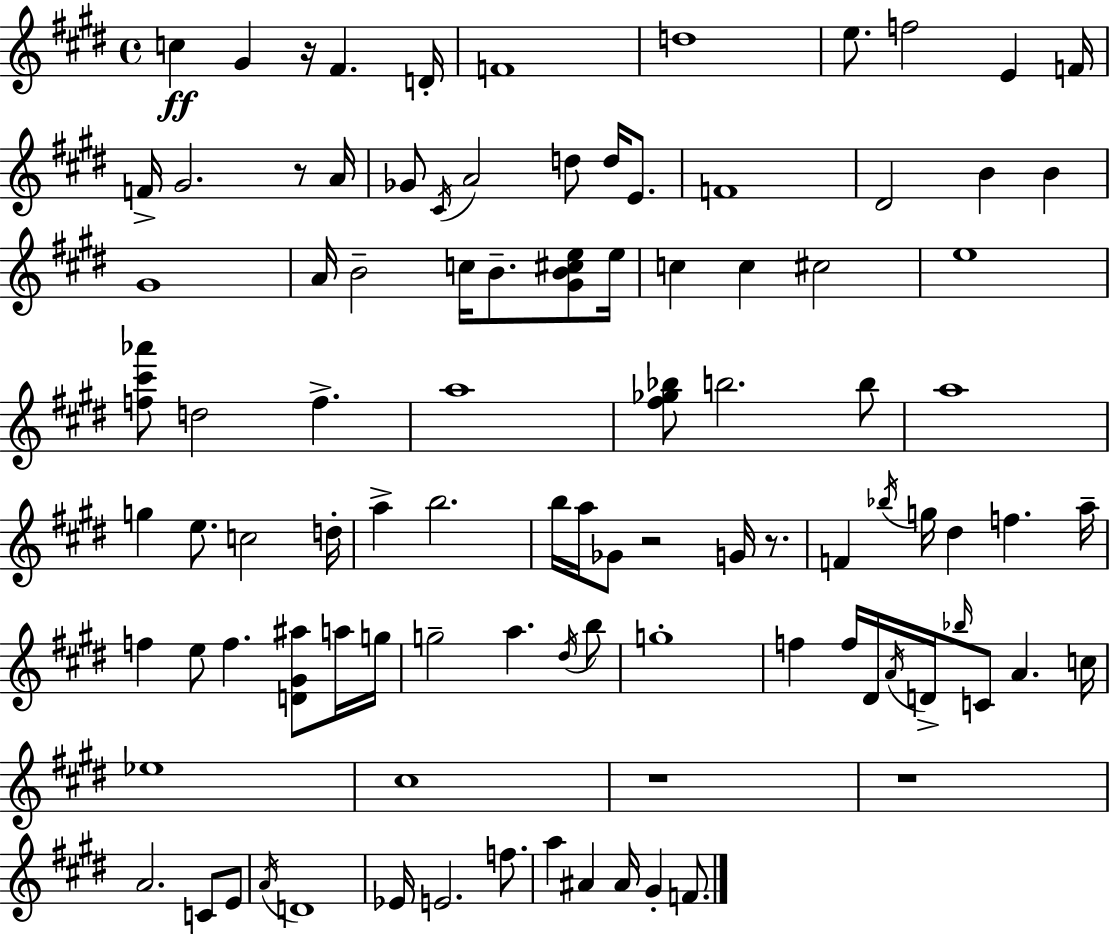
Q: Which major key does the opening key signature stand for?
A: E major